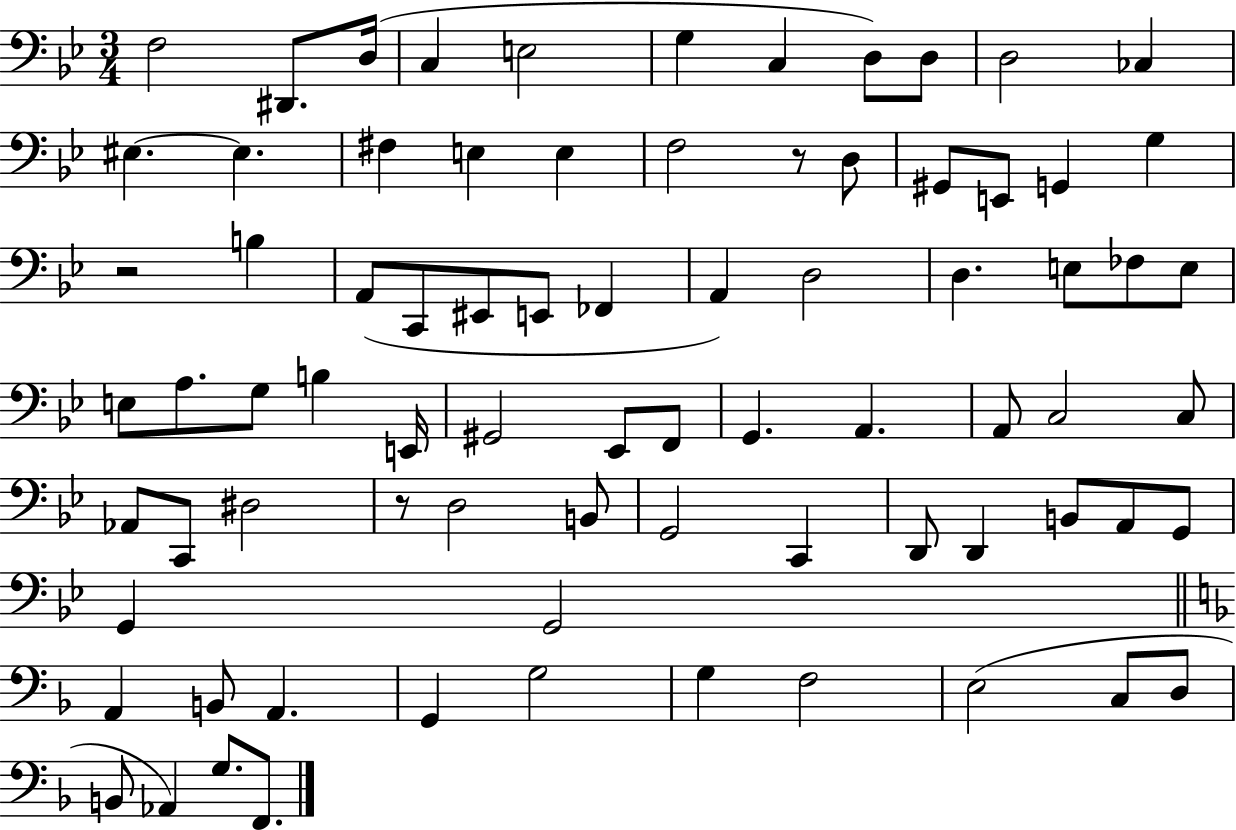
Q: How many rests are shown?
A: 3